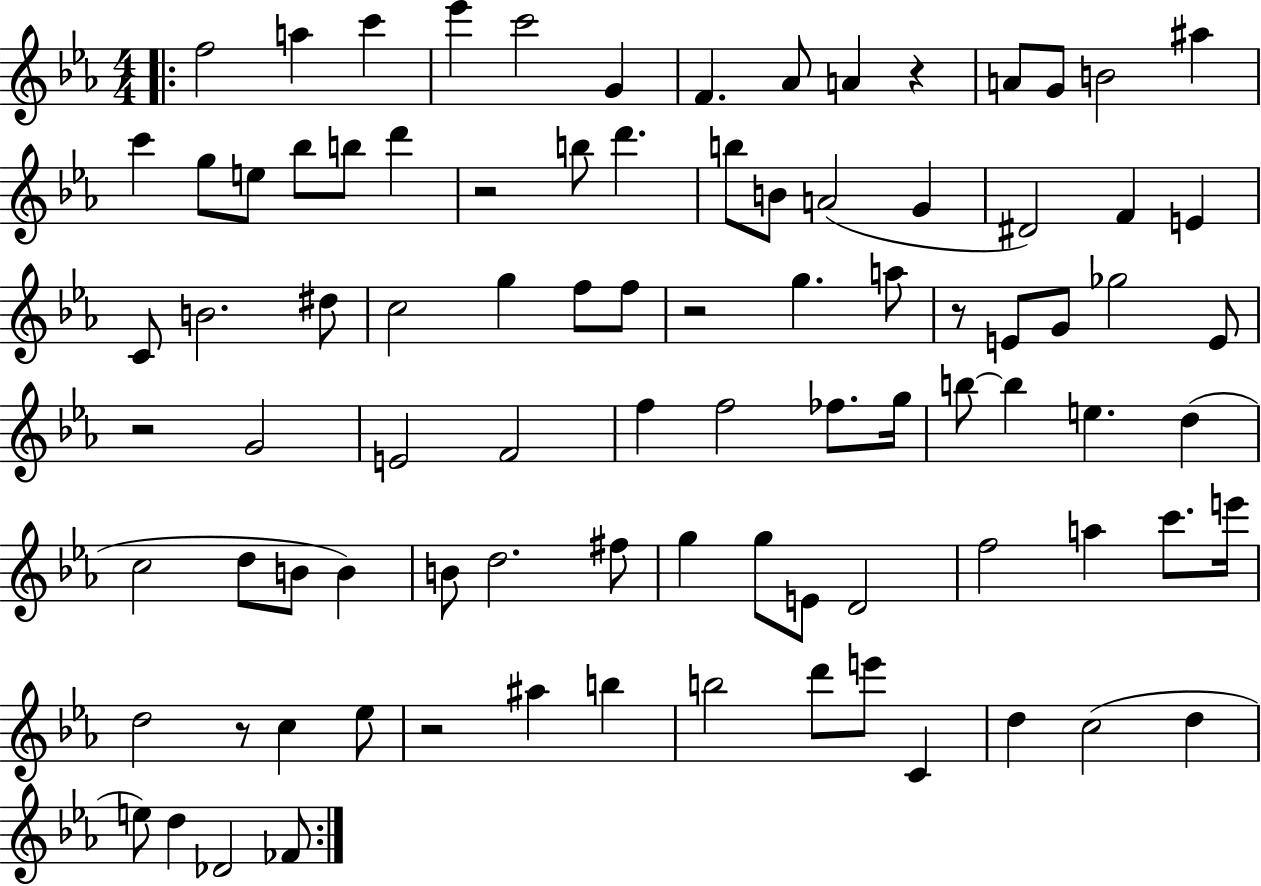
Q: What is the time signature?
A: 4/4